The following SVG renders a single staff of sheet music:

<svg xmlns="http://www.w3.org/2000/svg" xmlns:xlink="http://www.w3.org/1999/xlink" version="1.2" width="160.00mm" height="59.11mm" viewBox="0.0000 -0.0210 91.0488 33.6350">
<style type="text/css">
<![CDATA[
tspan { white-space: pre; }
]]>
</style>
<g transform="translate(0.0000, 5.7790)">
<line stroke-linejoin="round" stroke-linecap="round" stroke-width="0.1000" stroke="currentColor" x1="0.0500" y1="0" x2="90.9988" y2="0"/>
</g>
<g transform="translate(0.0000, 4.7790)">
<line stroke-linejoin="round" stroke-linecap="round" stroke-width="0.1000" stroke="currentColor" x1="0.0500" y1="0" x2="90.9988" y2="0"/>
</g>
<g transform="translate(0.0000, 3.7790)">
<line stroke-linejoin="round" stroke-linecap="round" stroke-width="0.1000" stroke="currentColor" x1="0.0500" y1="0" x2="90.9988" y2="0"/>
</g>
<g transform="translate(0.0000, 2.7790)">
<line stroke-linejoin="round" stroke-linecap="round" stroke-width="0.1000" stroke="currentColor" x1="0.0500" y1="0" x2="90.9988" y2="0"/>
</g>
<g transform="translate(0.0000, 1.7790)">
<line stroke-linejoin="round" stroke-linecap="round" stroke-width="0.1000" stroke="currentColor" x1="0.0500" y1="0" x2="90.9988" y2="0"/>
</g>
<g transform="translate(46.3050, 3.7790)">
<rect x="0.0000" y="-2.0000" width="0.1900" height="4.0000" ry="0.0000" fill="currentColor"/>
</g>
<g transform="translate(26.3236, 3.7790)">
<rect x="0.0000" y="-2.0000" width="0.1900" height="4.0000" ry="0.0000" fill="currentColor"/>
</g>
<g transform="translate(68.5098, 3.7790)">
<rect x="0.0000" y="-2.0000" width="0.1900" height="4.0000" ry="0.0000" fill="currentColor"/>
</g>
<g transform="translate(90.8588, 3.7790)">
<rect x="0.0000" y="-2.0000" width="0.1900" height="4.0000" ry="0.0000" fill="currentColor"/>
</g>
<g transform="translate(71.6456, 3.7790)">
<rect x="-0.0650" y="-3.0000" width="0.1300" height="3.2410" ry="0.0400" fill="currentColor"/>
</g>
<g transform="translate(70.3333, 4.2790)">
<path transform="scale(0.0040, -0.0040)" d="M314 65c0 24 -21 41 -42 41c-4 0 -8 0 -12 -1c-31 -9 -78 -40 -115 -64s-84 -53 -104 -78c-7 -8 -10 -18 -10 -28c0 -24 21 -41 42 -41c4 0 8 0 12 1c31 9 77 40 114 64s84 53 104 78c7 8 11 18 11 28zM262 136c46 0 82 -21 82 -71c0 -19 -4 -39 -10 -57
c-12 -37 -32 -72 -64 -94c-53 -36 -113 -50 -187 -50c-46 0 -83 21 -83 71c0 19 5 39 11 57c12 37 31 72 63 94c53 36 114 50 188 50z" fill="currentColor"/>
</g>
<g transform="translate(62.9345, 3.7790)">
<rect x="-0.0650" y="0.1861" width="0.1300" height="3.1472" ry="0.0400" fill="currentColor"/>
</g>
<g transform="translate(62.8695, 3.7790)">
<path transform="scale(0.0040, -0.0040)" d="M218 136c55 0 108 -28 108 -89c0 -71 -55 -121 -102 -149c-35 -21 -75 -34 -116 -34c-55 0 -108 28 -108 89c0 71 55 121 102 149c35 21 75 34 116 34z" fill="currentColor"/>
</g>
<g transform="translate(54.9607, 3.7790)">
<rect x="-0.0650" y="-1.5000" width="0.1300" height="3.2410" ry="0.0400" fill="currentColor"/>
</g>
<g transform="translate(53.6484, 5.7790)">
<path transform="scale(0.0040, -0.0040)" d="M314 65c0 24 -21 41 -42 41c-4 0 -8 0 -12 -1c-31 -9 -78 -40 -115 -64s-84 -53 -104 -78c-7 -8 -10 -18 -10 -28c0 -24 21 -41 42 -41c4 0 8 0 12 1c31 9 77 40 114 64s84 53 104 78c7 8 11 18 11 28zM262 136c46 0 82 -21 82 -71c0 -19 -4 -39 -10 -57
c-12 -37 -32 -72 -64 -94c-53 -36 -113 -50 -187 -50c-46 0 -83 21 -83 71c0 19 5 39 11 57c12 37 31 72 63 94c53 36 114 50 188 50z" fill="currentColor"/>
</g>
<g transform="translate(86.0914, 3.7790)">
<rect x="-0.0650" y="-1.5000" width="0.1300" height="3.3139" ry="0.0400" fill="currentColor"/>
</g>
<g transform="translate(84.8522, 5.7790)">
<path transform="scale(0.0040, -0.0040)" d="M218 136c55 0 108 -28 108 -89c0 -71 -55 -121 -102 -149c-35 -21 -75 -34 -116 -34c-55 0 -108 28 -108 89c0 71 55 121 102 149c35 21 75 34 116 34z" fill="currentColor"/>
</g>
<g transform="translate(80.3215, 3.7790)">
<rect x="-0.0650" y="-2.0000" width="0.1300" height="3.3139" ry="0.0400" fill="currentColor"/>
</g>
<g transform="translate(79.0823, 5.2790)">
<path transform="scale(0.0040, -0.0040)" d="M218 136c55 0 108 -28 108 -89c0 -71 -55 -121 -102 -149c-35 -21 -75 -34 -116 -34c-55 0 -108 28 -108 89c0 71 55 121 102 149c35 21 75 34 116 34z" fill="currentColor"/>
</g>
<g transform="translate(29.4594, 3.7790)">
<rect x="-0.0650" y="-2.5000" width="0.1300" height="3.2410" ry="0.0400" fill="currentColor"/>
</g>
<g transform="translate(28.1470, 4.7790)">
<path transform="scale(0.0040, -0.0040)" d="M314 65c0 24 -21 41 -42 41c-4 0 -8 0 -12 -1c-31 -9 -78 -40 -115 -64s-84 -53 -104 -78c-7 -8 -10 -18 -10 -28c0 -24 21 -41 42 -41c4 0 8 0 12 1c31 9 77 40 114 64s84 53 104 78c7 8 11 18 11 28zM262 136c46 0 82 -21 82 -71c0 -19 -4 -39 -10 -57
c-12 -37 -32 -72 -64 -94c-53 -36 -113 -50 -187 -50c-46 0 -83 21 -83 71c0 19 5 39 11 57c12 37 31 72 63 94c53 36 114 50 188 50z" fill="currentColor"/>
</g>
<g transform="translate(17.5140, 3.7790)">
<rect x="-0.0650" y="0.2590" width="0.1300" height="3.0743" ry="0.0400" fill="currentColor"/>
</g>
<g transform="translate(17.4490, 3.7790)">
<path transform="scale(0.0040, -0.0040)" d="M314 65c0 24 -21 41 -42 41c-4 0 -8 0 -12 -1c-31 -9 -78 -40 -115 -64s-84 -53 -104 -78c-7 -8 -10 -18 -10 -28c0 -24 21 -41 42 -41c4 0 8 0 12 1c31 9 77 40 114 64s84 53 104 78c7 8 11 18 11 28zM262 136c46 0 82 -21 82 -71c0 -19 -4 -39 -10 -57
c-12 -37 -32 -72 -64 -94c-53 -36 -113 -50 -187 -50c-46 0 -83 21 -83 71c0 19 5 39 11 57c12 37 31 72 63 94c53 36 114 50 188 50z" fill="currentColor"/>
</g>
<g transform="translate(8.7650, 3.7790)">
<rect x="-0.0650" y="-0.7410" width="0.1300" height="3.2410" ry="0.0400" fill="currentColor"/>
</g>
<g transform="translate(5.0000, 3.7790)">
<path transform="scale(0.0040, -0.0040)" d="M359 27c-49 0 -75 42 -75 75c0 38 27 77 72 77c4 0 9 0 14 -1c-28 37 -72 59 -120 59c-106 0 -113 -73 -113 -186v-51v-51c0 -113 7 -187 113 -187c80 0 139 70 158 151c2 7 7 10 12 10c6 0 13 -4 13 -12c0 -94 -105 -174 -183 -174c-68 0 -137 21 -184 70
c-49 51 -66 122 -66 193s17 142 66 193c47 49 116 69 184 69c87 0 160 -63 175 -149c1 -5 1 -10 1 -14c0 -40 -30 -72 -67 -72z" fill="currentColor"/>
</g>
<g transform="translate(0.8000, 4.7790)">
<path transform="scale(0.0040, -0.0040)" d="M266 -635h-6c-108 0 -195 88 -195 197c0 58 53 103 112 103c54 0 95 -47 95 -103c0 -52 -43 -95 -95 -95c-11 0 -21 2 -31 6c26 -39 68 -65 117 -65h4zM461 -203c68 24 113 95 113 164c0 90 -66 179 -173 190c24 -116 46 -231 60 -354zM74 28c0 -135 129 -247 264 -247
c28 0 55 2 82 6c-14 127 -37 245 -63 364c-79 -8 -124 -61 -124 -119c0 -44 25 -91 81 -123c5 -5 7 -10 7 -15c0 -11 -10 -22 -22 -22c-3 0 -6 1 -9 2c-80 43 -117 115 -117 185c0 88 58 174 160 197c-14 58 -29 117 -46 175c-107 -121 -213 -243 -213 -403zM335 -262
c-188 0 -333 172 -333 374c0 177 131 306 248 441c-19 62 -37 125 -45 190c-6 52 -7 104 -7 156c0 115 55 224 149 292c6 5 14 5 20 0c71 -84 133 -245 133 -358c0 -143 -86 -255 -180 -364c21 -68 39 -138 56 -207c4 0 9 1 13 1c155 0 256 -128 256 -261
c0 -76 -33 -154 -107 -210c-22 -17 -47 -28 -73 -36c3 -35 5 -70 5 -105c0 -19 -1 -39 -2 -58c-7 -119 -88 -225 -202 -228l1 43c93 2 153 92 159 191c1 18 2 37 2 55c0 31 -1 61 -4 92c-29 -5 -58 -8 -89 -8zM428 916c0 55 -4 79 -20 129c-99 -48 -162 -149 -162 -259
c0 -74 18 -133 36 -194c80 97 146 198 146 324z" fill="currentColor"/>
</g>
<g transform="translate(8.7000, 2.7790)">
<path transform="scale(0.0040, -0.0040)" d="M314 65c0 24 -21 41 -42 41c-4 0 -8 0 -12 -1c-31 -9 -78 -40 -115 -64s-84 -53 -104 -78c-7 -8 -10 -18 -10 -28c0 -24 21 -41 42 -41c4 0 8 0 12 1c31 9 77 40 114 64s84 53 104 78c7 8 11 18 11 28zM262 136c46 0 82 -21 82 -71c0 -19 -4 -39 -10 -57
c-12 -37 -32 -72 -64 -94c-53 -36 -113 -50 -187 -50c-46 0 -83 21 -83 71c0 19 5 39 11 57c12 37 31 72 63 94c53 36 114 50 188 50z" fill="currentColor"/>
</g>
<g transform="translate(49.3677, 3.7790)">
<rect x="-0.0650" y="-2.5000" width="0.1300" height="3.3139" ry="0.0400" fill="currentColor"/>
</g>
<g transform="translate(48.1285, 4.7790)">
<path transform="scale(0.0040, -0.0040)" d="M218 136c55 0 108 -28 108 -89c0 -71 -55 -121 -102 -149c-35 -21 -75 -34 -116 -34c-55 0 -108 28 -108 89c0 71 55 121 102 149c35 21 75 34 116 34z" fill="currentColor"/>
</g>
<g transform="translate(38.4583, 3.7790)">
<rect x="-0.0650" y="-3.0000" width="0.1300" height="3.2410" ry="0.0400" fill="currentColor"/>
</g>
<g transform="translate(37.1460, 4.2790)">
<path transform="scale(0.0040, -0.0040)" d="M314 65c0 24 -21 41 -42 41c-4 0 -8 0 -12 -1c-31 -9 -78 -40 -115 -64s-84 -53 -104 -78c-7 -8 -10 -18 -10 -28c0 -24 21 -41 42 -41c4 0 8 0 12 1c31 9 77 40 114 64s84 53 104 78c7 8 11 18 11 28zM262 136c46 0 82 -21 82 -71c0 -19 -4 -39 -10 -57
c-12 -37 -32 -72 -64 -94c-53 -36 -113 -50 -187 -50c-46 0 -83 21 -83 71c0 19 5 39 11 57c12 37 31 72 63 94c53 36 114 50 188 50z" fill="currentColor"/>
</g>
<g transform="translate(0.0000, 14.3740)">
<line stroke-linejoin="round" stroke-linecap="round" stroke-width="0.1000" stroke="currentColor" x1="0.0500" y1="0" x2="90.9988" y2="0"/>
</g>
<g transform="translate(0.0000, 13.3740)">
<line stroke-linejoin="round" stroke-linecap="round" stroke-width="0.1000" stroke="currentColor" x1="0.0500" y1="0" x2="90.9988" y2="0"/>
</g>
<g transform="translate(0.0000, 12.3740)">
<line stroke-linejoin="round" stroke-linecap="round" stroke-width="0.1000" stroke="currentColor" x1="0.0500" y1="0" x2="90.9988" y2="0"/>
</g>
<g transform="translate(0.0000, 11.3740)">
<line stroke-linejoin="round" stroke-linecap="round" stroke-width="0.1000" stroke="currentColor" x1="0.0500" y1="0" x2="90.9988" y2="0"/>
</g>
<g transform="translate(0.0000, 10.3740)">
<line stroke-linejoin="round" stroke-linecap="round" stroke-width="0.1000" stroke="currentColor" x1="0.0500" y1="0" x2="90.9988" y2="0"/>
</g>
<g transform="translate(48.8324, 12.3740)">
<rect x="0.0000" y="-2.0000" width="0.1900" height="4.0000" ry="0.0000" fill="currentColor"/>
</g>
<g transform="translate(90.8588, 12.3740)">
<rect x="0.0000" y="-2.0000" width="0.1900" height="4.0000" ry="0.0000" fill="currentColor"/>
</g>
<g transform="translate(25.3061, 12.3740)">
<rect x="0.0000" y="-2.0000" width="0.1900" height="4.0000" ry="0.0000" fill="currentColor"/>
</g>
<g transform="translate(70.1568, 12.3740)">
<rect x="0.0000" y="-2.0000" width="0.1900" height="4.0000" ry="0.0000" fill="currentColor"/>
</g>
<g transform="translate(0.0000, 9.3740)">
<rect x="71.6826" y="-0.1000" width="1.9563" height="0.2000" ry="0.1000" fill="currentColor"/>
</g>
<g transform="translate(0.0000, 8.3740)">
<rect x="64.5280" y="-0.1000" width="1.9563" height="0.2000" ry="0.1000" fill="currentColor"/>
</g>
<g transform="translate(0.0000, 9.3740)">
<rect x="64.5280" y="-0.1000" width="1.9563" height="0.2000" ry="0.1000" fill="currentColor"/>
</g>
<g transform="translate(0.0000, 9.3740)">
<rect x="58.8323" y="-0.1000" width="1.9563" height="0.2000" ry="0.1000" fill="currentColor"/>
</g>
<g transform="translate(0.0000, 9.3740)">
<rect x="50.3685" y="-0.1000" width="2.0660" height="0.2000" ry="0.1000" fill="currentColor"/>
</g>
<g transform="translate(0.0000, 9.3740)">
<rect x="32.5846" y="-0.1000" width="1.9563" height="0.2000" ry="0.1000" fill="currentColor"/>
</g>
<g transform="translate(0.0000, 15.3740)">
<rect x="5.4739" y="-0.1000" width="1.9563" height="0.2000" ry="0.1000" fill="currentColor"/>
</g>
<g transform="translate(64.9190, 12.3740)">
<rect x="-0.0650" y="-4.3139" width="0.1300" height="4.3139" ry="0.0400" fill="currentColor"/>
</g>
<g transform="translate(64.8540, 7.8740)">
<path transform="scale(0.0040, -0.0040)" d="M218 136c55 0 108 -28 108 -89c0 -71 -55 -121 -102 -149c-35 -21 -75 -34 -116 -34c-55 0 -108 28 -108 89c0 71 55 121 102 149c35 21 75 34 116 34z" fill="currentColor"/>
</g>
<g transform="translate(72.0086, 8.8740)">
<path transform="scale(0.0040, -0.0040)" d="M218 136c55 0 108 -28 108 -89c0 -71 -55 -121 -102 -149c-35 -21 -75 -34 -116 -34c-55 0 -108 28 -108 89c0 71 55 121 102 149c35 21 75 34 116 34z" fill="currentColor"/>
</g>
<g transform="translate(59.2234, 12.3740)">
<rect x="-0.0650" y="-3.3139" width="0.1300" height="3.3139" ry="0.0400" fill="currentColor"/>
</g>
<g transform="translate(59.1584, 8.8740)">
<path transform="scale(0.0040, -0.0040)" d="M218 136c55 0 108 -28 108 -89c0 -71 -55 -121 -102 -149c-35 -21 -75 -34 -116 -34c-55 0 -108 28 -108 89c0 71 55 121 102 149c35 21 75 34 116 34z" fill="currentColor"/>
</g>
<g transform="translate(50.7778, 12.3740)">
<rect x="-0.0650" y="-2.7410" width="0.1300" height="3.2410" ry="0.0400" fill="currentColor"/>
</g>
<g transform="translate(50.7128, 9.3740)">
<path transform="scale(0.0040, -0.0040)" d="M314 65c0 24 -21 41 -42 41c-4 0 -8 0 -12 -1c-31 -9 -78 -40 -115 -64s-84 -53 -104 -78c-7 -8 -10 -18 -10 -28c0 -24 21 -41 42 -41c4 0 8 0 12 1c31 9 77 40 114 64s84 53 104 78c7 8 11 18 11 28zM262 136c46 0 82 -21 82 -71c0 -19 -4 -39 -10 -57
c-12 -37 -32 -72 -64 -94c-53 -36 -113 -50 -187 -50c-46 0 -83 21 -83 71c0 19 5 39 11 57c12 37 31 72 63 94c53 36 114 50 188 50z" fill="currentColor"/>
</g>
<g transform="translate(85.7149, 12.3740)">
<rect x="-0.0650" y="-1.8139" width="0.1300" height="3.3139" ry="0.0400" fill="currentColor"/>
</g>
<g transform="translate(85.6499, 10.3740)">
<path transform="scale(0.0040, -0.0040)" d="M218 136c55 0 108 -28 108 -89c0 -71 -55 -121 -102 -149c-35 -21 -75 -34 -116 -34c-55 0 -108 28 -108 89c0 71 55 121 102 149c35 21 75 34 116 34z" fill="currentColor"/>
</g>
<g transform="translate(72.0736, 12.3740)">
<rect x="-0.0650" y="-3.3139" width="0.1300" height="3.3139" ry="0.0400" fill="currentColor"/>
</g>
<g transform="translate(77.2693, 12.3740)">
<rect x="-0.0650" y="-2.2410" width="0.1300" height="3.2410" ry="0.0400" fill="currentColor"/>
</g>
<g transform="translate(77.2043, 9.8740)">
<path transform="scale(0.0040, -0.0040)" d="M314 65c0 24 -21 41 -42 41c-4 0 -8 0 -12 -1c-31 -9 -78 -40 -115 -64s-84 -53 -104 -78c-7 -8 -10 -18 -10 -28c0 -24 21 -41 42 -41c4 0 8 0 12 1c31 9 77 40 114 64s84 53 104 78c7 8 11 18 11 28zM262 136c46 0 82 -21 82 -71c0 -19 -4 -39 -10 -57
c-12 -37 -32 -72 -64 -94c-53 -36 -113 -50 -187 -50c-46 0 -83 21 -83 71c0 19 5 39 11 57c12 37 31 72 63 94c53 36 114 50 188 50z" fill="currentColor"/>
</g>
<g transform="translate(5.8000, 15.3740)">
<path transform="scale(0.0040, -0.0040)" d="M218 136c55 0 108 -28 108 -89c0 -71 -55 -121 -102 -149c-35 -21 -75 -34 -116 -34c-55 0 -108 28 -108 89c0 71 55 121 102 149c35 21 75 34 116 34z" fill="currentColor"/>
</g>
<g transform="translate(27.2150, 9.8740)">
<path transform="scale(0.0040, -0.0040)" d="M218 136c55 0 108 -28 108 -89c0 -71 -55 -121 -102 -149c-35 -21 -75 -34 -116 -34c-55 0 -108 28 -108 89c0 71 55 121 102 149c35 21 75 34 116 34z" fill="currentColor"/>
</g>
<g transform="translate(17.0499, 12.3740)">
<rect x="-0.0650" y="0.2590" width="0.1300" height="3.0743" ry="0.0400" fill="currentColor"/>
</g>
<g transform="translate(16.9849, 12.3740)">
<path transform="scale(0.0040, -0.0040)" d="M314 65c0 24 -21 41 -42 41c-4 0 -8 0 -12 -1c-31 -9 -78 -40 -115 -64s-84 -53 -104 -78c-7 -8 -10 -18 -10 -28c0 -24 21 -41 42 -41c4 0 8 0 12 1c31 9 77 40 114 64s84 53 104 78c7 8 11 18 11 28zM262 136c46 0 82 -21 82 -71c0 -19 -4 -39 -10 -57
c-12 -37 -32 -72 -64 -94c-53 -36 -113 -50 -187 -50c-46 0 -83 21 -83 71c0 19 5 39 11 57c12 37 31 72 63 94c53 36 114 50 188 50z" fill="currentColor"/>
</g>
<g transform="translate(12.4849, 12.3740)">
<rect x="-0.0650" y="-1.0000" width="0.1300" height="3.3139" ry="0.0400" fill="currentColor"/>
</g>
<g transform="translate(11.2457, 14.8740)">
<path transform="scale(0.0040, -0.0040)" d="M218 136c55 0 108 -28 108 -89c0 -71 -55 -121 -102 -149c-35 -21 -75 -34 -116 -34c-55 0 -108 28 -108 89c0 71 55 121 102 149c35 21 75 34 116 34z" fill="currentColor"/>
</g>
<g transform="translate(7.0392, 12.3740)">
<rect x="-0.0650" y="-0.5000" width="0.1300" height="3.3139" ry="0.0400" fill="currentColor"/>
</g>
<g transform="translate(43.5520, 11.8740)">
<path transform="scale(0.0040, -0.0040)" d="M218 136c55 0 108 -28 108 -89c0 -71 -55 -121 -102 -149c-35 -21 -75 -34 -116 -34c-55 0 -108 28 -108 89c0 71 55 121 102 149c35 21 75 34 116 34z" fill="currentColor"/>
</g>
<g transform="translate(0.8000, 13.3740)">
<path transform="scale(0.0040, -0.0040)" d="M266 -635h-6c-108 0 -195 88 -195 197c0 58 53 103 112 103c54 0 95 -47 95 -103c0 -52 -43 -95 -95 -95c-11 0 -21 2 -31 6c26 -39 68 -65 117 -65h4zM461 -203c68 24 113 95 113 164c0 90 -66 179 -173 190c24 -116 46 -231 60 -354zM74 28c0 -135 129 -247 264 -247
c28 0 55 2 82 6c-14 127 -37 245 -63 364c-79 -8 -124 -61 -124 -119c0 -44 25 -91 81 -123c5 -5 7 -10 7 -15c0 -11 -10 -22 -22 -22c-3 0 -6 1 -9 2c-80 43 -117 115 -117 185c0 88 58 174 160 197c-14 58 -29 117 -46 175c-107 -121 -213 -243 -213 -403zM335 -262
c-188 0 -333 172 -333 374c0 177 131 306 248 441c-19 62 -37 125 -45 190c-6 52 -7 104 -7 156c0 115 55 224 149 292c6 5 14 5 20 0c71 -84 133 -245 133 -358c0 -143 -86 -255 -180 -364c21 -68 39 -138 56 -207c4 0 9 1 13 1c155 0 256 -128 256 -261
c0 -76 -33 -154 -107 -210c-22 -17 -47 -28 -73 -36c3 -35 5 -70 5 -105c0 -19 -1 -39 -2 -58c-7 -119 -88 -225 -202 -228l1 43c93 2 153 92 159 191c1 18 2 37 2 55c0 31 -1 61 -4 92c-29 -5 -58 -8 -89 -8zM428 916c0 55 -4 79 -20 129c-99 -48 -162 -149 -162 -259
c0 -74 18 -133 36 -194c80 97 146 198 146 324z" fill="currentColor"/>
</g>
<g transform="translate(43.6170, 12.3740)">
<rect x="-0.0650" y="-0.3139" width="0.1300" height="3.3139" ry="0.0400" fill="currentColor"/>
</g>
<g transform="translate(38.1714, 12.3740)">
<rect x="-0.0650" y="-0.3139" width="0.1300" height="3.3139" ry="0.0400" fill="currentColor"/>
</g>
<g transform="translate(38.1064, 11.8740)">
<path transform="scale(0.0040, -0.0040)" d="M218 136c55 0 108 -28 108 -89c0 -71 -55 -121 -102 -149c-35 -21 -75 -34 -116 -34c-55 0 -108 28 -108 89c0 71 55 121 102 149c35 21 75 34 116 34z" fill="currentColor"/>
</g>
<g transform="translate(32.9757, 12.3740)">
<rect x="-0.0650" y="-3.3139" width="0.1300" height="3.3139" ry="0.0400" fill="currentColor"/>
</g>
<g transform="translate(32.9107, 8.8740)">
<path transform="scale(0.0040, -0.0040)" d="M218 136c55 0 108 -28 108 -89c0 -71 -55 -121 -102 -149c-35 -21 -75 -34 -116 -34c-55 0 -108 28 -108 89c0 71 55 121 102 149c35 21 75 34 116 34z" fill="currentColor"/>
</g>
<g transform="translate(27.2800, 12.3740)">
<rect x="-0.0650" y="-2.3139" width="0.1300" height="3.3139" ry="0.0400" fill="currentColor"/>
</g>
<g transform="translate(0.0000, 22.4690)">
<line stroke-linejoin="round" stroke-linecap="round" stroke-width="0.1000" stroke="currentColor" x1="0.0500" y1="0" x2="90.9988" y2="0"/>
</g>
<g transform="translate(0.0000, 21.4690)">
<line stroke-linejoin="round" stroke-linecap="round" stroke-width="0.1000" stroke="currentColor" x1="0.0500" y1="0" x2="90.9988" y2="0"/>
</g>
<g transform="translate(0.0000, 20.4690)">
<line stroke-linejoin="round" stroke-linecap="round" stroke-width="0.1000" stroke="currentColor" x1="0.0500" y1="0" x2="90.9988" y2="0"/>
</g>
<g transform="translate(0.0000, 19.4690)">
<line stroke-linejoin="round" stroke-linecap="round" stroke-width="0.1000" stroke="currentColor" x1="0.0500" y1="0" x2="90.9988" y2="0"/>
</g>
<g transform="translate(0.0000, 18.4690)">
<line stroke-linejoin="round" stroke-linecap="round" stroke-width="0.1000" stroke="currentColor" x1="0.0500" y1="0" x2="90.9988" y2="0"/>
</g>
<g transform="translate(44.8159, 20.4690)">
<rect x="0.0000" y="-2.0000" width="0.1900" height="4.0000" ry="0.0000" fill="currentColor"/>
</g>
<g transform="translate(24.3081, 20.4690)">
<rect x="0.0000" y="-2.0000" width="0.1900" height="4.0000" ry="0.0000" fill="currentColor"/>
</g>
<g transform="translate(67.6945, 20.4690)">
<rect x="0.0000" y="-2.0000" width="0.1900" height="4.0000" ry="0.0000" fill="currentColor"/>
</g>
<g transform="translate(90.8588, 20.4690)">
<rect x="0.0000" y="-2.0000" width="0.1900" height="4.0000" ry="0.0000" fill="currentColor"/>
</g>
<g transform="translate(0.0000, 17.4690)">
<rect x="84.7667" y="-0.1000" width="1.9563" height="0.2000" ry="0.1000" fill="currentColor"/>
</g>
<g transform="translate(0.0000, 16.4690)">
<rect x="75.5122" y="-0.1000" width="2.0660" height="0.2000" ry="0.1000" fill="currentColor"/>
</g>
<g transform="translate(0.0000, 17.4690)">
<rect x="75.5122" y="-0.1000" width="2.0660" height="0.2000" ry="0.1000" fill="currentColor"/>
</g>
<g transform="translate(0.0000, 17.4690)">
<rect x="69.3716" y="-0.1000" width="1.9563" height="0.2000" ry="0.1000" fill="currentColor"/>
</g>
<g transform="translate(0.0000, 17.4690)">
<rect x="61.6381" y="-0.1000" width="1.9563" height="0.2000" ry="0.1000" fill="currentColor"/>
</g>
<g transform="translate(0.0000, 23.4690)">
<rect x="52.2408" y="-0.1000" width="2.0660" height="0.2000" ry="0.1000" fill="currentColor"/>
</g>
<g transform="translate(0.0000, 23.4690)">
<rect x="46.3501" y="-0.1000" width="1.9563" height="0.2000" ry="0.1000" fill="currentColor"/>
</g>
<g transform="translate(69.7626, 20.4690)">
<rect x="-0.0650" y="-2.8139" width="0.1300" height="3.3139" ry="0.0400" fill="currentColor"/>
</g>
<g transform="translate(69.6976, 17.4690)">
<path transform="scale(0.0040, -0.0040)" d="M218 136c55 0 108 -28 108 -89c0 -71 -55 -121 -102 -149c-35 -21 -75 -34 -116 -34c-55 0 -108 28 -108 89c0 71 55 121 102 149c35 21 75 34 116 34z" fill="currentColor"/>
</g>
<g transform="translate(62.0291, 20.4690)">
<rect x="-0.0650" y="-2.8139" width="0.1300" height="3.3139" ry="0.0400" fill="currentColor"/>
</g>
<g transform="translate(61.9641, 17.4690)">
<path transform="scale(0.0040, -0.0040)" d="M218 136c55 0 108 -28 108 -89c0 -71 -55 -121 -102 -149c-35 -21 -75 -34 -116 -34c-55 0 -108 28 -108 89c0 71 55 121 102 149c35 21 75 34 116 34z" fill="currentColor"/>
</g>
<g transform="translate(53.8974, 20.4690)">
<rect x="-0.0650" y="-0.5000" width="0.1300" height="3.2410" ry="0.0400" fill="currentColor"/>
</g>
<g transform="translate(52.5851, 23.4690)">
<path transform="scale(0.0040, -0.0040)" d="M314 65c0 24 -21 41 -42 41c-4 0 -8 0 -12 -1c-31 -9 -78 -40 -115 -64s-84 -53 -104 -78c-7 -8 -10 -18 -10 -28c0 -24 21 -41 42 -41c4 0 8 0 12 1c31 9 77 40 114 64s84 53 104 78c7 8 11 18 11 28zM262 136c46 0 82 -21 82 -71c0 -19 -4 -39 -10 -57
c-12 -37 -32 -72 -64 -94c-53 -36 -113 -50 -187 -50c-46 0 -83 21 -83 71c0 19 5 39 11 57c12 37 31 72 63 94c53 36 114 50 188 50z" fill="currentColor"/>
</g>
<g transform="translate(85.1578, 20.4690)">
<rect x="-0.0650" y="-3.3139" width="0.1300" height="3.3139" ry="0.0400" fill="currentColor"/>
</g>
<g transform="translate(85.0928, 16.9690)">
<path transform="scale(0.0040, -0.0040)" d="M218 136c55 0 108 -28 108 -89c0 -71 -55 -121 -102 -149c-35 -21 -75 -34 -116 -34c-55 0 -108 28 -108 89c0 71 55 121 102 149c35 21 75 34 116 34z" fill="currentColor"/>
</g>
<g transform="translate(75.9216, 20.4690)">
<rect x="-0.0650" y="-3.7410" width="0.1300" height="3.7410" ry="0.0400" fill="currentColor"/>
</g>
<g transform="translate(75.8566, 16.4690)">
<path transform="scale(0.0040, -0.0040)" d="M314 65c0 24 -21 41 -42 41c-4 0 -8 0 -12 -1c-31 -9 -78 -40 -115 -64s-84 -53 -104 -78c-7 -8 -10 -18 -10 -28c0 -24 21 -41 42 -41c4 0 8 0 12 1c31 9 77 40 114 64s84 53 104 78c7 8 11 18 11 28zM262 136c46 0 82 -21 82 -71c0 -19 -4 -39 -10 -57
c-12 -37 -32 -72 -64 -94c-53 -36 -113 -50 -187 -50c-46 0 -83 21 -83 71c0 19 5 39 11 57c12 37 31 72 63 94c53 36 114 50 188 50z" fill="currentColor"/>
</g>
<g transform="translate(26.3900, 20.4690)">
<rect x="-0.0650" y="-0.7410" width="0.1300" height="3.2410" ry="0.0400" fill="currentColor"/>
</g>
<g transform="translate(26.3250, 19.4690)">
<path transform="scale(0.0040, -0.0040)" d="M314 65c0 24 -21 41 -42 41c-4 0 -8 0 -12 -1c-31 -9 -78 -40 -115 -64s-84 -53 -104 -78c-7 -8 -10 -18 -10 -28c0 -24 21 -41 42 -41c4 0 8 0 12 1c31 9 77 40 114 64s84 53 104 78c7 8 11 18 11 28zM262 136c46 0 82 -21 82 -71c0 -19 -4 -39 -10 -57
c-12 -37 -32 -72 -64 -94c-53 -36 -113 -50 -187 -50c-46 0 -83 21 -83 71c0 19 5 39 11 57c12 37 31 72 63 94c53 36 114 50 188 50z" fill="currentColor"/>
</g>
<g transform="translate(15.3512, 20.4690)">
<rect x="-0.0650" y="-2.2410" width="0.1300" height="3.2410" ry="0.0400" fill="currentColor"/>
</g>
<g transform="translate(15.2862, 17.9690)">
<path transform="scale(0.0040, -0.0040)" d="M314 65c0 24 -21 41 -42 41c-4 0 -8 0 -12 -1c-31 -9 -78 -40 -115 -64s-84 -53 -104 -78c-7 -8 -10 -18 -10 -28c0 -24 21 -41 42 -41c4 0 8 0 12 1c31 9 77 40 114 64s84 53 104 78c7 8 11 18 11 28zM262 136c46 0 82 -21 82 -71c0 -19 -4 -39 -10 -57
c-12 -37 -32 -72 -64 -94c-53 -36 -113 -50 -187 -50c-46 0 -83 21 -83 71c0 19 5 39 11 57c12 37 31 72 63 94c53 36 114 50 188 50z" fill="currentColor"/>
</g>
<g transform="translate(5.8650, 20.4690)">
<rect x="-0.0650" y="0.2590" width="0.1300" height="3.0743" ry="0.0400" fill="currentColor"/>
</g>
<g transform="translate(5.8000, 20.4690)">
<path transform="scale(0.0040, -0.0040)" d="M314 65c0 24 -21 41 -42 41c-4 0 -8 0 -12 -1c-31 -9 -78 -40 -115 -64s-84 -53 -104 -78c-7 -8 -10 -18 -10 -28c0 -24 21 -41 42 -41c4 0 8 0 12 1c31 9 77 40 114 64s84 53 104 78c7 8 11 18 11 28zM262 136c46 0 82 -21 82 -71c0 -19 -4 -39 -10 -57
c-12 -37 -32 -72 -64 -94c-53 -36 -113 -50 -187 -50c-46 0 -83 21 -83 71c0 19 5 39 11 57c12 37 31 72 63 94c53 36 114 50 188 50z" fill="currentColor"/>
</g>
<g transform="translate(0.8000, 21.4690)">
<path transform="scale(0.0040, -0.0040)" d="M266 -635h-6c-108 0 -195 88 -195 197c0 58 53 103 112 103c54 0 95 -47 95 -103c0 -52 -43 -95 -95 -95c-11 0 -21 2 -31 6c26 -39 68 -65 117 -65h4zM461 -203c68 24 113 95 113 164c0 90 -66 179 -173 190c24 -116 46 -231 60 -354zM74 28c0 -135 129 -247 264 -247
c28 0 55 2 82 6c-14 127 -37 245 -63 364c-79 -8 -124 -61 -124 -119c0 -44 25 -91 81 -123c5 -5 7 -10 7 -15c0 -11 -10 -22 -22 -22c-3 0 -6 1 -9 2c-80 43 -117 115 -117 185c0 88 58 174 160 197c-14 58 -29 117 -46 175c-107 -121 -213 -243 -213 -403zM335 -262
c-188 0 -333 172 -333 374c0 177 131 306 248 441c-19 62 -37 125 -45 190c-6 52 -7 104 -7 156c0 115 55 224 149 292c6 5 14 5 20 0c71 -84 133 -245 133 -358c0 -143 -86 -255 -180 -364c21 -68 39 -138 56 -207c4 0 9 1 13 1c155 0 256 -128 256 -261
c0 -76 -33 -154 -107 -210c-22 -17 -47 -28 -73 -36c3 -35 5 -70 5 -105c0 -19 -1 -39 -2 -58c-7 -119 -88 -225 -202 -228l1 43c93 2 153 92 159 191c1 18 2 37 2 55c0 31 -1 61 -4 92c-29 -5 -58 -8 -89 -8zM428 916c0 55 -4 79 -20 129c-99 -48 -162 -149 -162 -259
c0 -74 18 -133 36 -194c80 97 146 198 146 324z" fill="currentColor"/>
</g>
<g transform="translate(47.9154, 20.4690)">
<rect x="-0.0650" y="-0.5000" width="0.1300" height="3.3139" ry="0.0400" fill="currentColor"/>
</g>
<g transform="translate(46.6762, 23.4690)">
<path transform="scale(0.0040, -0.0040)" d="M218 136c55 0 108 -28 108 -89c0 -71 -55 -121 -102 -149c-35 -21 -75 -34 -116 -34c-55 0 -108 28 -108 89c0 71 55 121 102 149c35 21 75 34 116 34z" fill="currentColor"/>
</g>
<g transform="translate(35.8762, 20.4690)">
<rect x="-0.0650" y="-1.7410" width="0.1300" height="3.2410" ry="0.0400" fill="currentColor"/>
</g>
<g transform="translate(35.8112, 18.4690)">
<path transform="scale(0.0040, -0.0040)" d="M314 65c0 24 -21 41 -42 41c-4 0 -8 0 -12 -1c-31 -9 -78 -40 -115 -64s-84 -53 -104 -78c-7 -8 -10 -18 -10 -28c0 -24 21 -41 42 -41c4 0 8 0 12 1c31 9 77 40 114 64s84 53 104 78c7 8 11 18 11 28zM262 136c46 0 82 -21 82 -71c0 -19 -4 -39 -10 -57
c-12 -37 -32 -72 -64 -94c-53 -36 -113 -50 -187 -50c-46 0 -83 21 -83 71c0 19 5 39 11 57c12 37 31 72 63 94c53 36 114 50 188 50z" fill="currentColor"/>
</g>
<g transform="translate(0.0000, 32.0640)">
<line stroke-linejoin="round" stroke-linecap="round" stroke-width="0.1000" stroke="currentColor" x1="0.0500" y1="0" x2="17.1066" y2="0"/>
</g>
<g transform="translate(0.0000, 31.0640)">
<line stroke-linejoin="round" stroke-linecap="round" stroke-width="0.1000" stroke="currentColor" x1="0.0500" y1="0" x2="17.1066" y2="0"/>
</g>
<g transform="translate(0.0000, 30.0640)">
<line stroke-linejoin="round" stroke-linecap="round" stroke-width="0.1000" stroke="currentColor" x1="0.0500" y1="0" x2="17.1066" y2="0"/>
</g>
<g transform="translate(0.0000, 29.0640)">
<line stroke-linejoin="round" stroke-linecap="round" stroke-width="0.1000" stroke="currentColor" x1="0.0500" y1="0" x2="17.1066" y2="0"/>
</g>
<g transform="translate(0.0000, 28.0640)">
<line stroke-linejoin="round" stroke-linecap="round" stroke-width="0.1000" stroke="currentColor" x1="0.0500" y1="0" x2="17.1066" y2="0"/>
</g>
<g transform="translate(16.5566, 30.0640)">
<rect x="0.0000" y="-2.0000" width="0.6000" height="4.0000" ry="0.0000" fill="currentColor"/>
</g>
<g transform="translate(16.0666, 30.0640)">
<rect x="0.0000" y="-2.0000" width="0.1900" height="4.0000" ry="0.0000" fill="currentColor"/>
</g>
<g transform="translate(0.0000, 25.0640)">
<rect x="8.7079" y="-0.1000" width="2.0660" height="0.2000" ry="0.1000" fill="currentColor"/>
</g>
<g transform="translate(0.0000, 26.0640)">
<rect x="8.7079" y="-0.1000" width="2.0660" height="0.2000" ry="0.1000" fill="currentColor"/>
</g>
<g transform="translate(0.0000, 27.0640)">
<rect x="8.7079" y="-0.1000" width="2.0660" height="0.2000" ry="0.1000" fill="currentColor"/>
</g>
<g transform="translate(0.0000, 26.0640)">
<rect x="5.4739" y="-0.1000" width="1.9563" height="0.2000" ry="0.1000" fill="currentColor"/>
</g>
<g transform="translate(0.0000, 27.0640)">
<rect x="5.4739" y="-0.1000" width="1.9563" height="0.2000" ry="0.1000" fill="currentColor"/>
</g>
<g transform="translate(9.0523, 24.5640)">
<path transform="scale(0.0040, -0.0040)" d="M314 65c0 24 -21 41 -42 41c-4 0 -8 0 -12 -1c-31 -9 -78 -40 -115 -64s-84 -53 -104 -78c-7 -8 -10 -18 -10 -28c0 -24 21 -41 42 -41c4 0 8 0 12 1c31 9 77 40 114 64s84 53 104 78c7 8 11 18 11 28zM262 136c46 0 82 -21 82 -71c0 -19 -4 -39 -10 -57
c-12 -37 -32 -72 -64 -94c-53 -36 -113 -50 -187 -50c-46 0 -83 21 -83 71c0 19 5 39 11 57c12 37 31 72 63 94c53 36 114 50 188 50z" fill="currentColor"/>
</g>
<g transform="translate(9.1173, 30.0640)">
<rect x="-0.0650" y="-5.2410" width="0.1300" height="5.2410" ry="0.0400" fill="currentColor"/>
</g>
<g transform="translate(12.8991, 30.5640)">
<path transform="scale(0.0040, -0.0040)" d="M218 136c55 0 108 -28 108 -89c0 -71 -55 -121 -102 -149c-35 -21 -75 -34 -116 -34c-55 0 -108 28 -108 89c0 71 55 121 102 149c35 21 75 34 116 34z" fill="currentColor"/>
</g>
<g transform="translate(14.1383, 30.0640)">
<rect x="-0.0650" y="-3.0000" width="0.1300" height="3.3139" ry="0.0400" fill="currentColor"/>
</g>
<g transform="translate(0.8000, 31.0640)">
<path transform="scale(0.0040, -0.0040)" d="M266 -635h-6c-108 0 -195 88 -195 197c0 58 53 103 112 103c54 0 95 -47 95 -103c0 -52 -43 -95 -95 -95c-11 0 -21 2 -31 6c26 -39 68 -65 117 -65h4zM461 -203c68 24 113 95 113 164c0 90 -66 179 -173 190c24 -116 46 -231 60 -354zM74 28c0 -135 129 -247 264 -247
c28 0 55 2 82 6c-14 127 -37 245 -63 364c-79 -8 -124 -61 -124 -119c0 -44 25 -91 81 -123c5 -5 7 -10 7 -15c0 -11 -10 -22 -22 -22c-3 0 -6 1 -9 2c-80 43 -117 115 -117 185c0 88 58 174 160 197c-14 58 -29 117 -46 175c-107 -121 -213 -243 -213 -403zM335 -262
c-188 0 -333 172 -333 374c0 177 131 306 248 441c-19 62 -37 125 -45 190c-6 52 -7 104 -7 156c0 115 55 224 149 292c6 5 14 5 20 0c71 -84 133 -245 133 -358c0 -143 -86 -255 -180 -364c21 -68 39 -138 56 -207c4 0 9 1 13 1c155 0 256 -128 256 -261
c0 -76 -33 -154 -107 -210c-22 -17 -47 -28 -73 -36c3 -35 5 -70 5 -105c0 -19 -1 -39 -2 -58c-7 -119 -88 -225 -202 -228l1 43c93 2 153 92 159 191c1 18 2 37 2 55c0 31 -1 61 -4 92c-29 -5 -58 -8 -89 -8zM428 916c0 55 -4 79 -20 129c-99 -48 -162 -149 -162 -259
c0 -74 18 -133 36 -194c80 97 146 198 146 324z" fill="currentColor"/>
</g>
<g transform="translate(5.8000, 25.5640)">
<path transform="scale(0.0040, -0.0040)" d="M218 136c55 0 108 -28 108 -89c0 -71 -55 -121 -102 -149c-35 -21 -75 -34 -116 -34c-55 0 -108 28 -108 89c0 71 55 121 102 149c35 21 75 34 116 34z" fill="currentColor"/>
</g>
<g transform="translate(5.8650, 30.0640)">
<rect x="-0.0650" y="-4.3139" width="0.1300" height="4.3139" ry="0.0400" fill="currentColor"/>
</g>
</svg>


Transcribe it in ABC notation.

X:1
T:
M:C
L:1/8
K:C
d4 B4 | G4 A4 | G2 E4 B2 | A4 F2 E2 |
C2 D2 B4 | g2 b2 c2 c2 | a4 b2 d'2 | b2 g4 f2 |
B4 g4 | d4 f4 | C2 C4 a2 | a2 c'4 b2 |
d'2 f'4 A2 |]